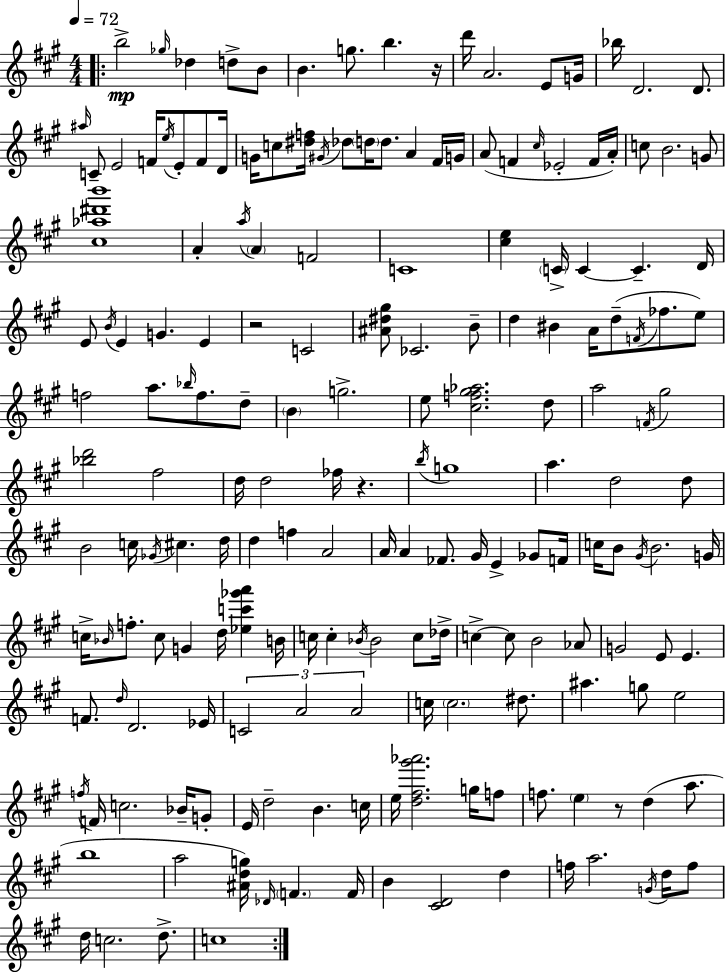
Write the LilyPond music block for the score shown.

{
  \clef treble
  \numericTimeSignature
  \time 4/4
  \key a \major
  \tempo 4 = 72
  \repeat volta 2 { \bar ".|:" b''2->\mp \grace { ges''16 } des''4 d''8-> b'8 | b'4. g''8. b''4. r16 | d'''16 a'2. e'8 g'16 | bes''16 d'2. d'8. | \break \grace { ais''16 } c'8-- e'2 f'16 \acciaccatura { e''16 } e'8-. f'8 d'16 | g'16 c''8 <dis'' f''>16 \acciaccatura { gis'16 } des''8 \parenthesize d''16 d''8. a'4 fis'16 g'16 | a'8( f'4 \grace { cis''16 } ees'2-. f'16 a'16-.) | c''8 b'2. g'8 | \break <cis'' aes'' dis''' b'''>1 | a'4-. \acciaccatura { a''16 } \parenthesize a'4 f'2 | c'1 | <cis'' e''>4 \parenthesize c'16-> c'4~ c'4.-- d'16 | \break e'8 \acciaccatura { b'16 } e'4 g'4. e'4 | r2 c'2 | <ais' dis'' gis''>8 ces'2. b'8-- | d''4 bis'4 a'16 d''8--( \acciaccatura { f'16 } fes''8. e''8) | \break f''2 a''8. \grace { bes''16 } f''8. d''8-- | \parenthesize b'4 g''2.-> | e''8 <cis'' f'' gis'' aes''>2. d''8 | a''2 \acciaccatura { f'16 } gis''2 | \break <bes'' d'''>2 fis''2 | d''16 d''2 fes''16 r4. | \acciaccatura { b''16 } g''1 | a''4. d''2 d''8 | \break b'2 c''16 \acciaccatura { ges'16 } cis''4. d''16 | d''4 f''4 a'2 | a'16 a'4 fes'8. gis'16 e'4-> ges'8 f'16 | c''16 b'8 \acciaccatura { gis'16 } b'2. g'16 | \break c''16-> \grace { bes'16 } f''8.-. c''8 g'4 d''16 <ees'' c''' ges''' a'''>4 b'16 | c''16 c''4-. \acciaccatura { bes'16 } bes'2 c''8 des''16-> | c''4->~ c''8 b'2 aes'8 | g'2 e'8 e'4. | \break f'8. \grace { d''16 } d'2. ees'16 | \tuplet 3/2 { c'2 a'2 a'2 } | c''16 \parenthesize c''2. dis''8. | ais''4. g''8 e''2 | \break \acciaccatura { f''16 } f'16 c''2. bes'16-- g'8-. | e'16 d''2-- b'4. c''16 | e''16 <d'' fis'' gis''' aes'''>2. g''16 f''8 | f''8. \parenthesize e''4 r8 d''4( a''8. | \break b''1 | a''2 <ais' d'' g''>16) \grace { des'16 } \parenthesize f'4. f'16 | b'4 <cis' d'>2 d''4 | f''16 a''2. \acciaccatura { g'16 } d''16 f''8 | \break d''16 c''2. d''8.-> | c''1 | }
}